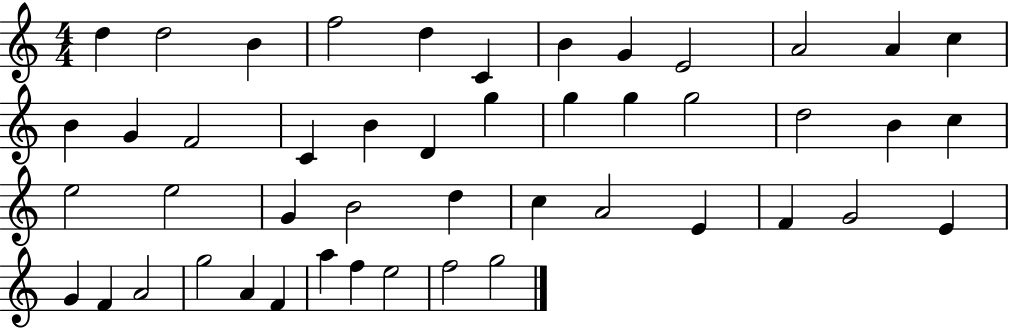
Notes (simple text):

D5/q D5/h B4/q F5/h D5/q C4/q B4/q G4/q E4/h A4/h A4/q C5/q B4/q G4/q F4/h C4/q B4/q D4/q G5/q G5/q G5/q G5/h D5/h B4/q C5/q E5/h E5/h G4/q B4/h D5/q C5/q A4/h E4/q F4/q G4/h E4/q G4/q F4/q A4/h G5/h A4/q F4/q A5/q F5/q E5/h F5/h G5/h